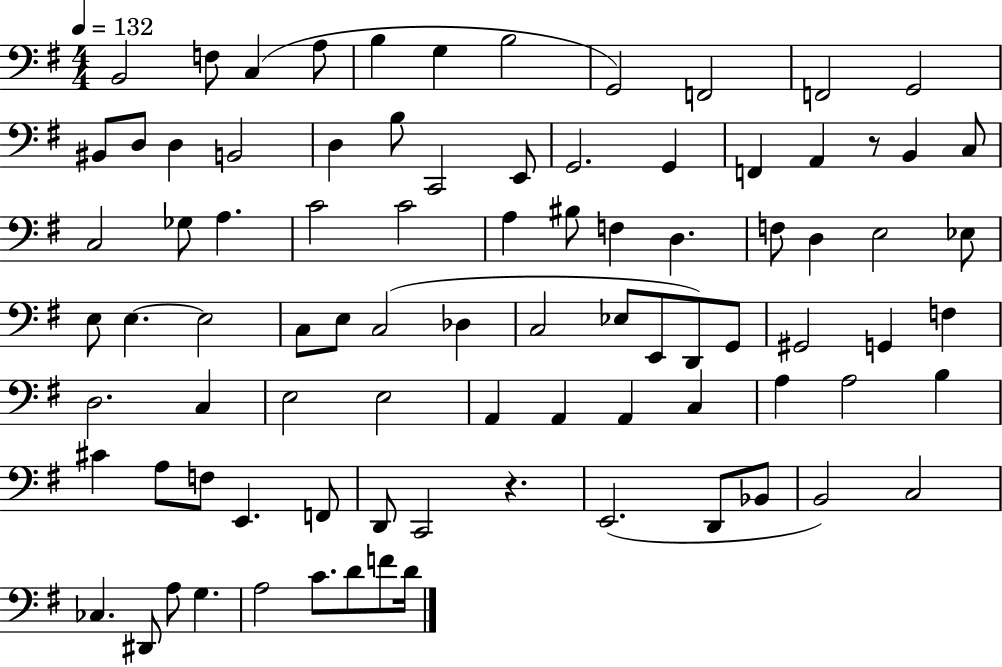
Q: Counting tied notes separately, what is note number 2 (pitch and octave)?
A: F3